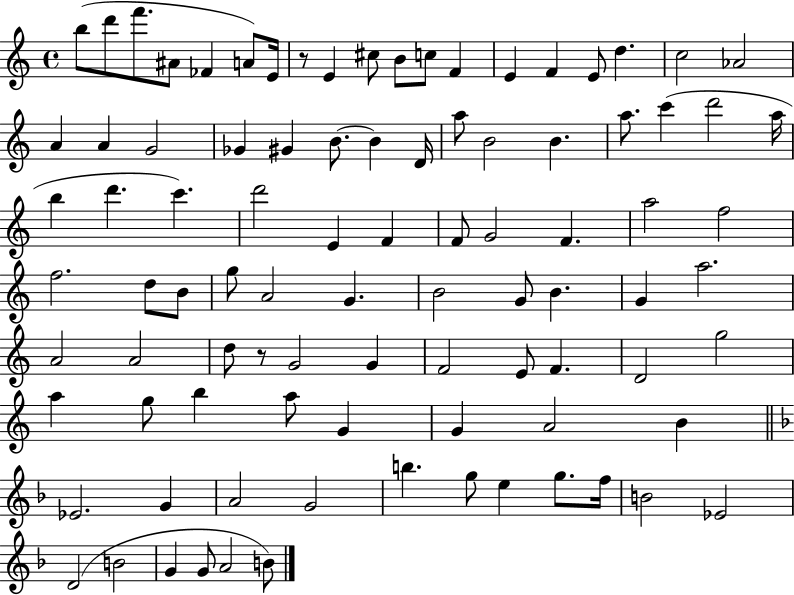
B5/e D6/e F6/e. A#4/e Fb4/q A4/e E4/s R/e E4/q C#5/e B4/e C5/e F4/q E4/q F4/q E4/e D5/q. C5/h Ab4/h A4/q A4/q G4/h Gb4/q G#4/q B4/e. B4/q D4/s A5/e B4/h B4/q. A5/e. C6/q D6/h A5/s B5/q D6/q. C6/q. D6/h E4/q F4/q F4/e G4/h F4/q. A5/h F5/h F5/h. D5/e B4/e G5/e A4/h G4/q. B4/h G4/e B4/q. G4/q A5/h. A4/h A4/h D5/e R/e G4/h G4/q F4/h E4/e F4/q. D4/h G5/h A5/q G5/e B5/q A5/e G4/q G4/q A4/h B4/q Eb4/h. G4/q A4/h G4/h B5/q. G5/e E5/q G5/e. F5/s B4/h Eb4/h D4/h B4/h G4/q G4/e A4/h B4/e